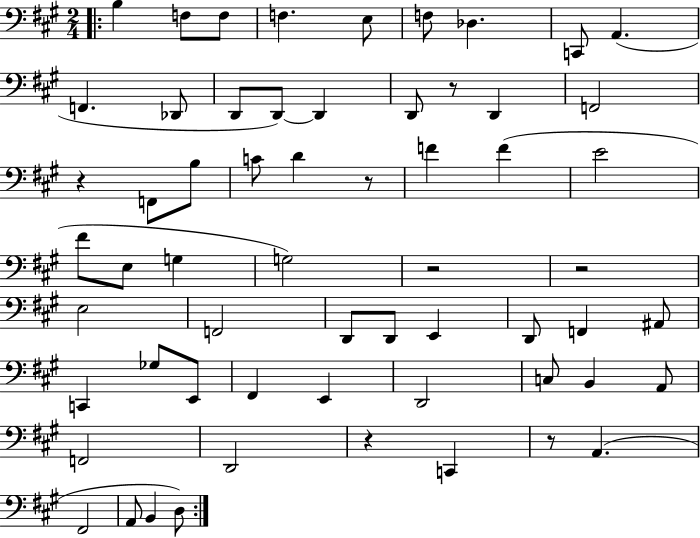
X:1
T:
M:2/4
L:1/8
K:A clef=bass
|: B,2 =F, =F, | =F,3 E, | =F, _D,3 | =C,, (A,,3 |
=F,,3 _D,, | D,, D,,-) D,,2 | D,, z D,,2 | =F,,4 |
z2 =F,, B, | =C D2 z | =F2 (=F2 | E4 |
F E, =G,2 | =G,4) | z4 | z4 |
E,4 | =F,,4 | D,, D,, E,,2 | D,, =F,,2 ^A,, |
=C,,2 _G, E,, | F,,2 E,,2 | D,,4 | =C, B,,2 A,, |
=F,,4 | D,,4 | z2 =C,,2 | z (A,,3 |
F,,4 | A,, B,,2 D,) :|